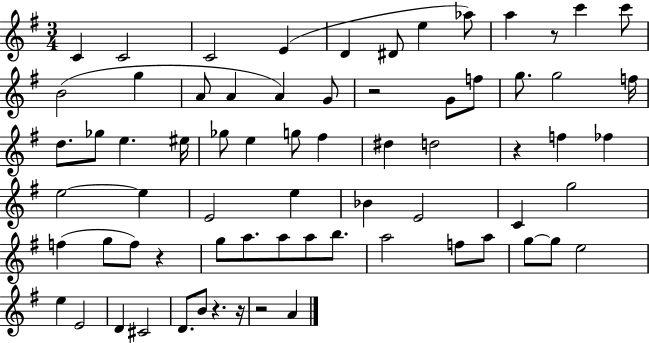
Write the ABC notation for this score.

X:1
T:
M:3/4
L:1/8
K:G
C2 C4 | C4 (E2 | D2 ^D e2 _a) | a2 z c'2 c' |
(B4 g2 | A A2 A2) G | z4 G =f | g3/2 g4 =f/2 |
d3/2 _g e3 ^e/2 | _g e2 =g f2 | ^d2 =d4 | z2 =f2 _f2 |
e4- e2 | E4 e2 | _B2 E4 | C2 g4 |
(=f2 g =f) z2 | g a3/2 a a b3/2 | a4 =f a | g- g e4 |
e2 E4 | D2 ^C4 | D3/2 B z3 z/2 | z4 A2 |]